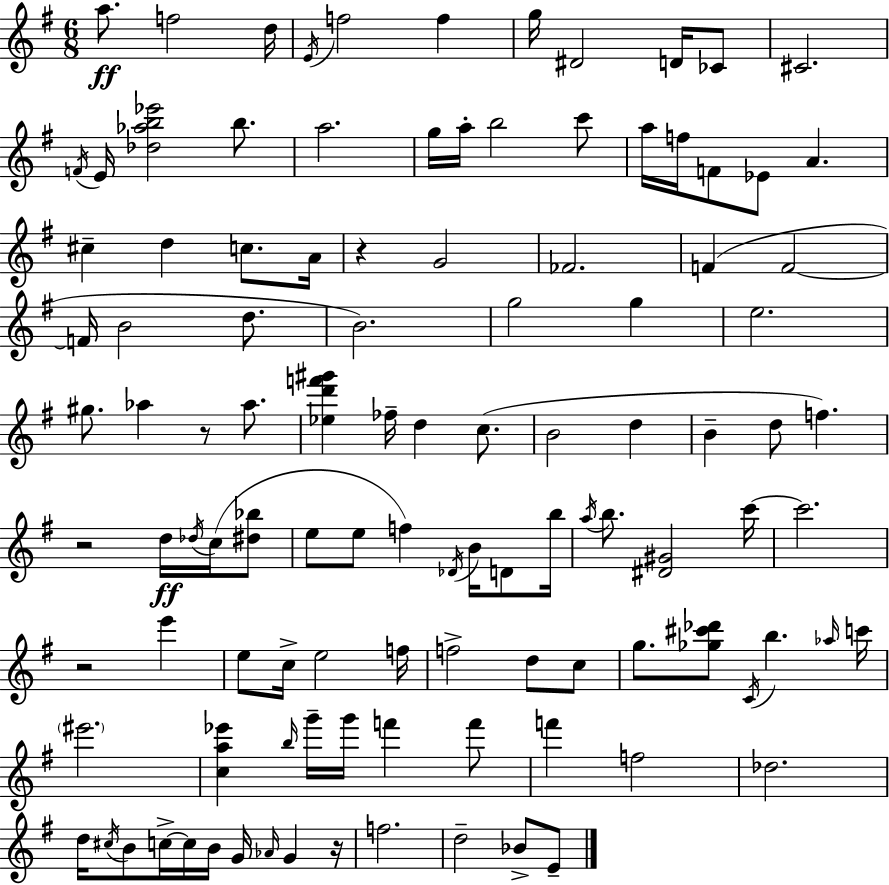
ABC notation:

X:1
T:
M:6/8
L:1/8
K:Em
!ff!a3/2 =f4 d/2 | {/E/2} =f4 =f2 | g/2 ^D4 =D/2 _C | ^C6 |
{/=F/2} E/2 [_d_ab_e']4 b3/2 | a6 | g/2 .a/2 b4 c' | a/2 =f/2 =F _E A3 |
!tenuto!^c2 d2 =c3/2 A/2 | z2 G4 | _F6 | (=F2 =F4- |
=F/2 B4 d3/2 | B6) | g4 g2 | e6 |
^g3/2 _a2 z _a3/2 | [_ed'=f'^g']2 !tenuto!_f/2 d2 (c3/2 | B4 d2 | !tenuto!B2 d =f3) |
z4 !ff!d/2 {/_d/2} (c/2 [^d_b] | e e =f2) {/_D/2} B/2 =D b/2 | {/a/2} b3/2 [^D^G]4 c'/2- | c'6 |
z4 e'2 | e !accent!c/2 e4 =f/2 | !accent!=f4 d c | g3/2 [_g^c'_d'] {/=C/2} b3 {_a/2} =c'/2 |
^e'6 | [ca_e']2 {b/2} !tenuto!g'/2 g'/2 =f'2 =f' | =f'2 =f4 | _d6 |
d/2 {/^c/2} B !accent!=c/2- =c/2 B/2 G/2 {_A/2} G2 z/2 | =f6 | !tenuto!d4 !accent!_B !tenuto!E |]